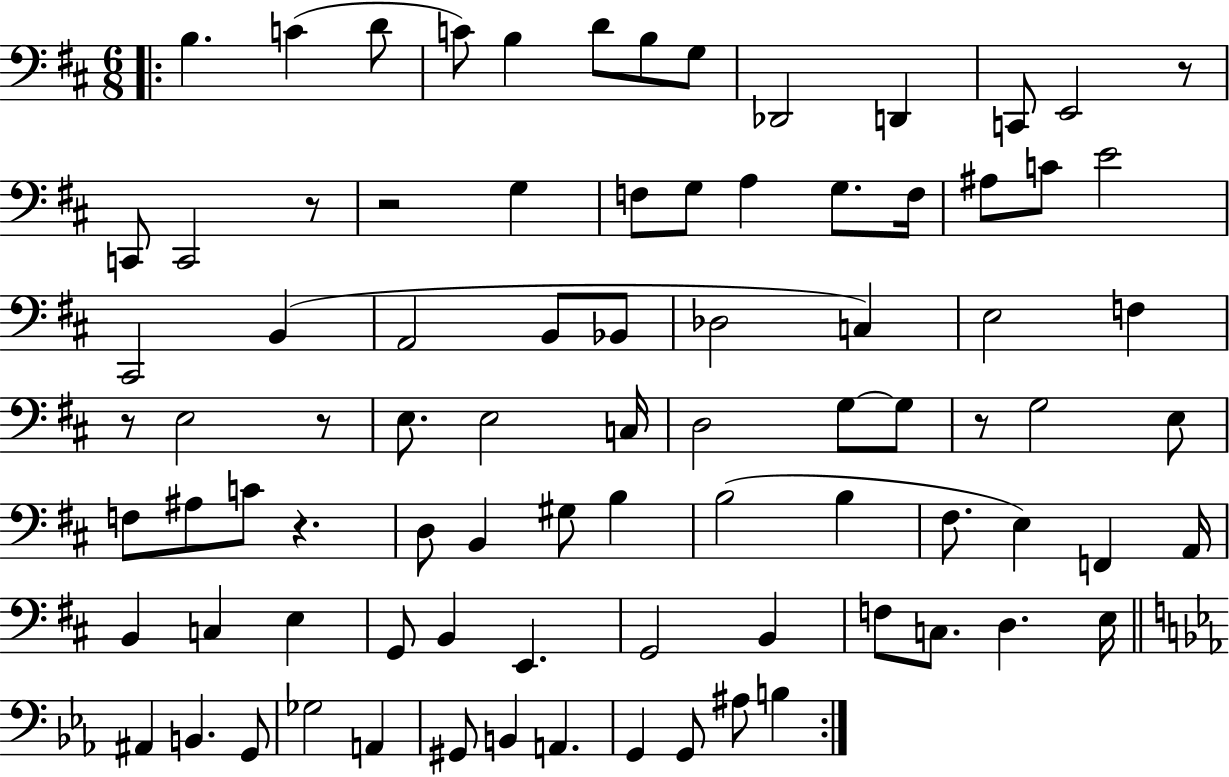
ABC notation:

X:1
T:
M:6/8
L:1/8
K:D clef=bass
|: B,3 (=C2 D | =C) B,2 D B, G, | _D,,4 =D,,2 | =C,, E,,4 z |
=C,, =C,,4 z | z4 G,2 | =F, G, A,2 G,3/2 =F,/2 | ^A, =C E4 |
C,,4 (B,,2 | A,,4 B,, _B,, | _D,4 =C,2) | E,4 =F,2 |
z E,4 z | E,3/2 E,4 =C,/2 | D,4 G,- G, | z G,4 E, |
=F, ^A, =C z3 | D, B,,2 ^G, B,2 | (B,4 B,2 | F,3/2 E,2) =F,,2 A,,/2 |
B,,2 =C,2 E,2 | G,, B,,2 E,,3 | G,,4 B,,2 | =F, =C,3/2 D,3 E,/2 ||
K:Eb clef=bass
^A,,2 =B,,3 G,, | _G,4 =A,,2 | ^G,, =B,,2 =A,,3 | G,,2 G,, ^A, =B,2 :|